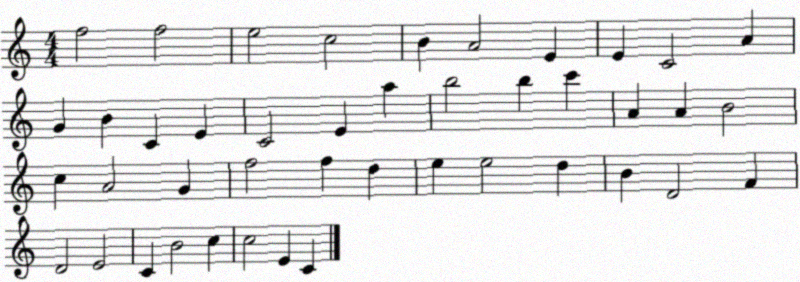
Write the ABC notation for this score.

X:1
T:
M:4/4
L:1/8
K:C
f4 f4 | e4 c4 | B2 A4 E2 | E2 C4 A2 |
G2 B2 C2 E2 | C4 E2 a2 | b4 b2 c'2 | A2 A2 B4 |
c2 A4 G2 | f4 f2 d2 | e2 e4 d2 | B2 D4 F2 |
D4 E4 | C2 B4 c2 | c4 E2 C2 |]